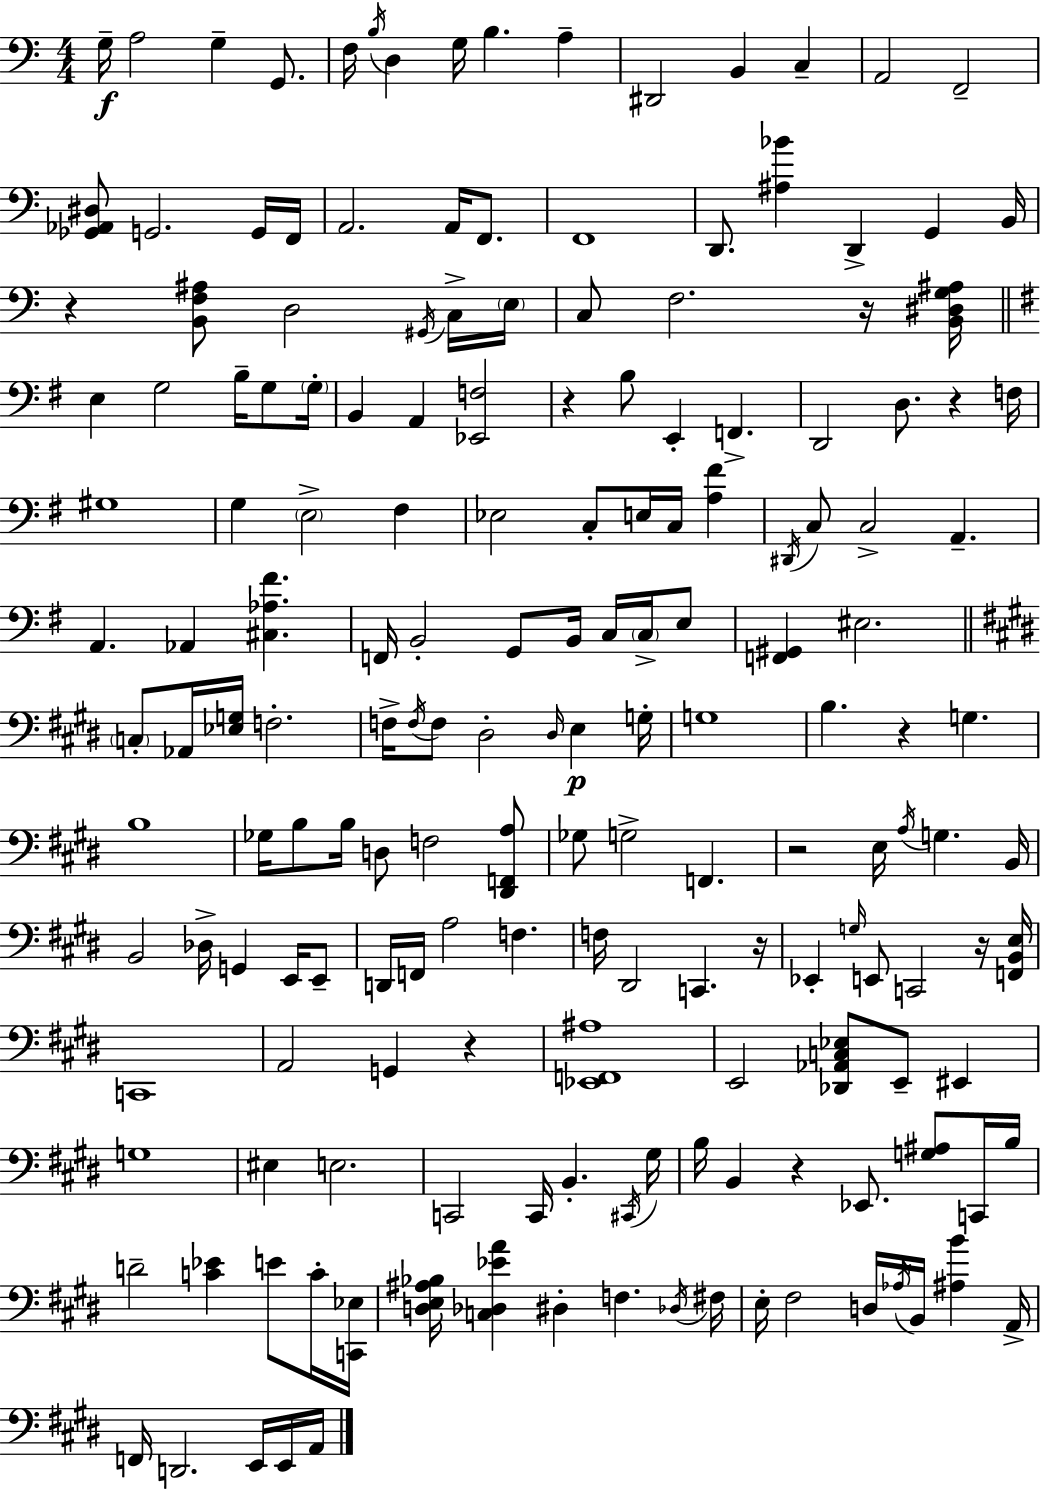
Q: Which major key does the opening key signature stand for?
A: C major